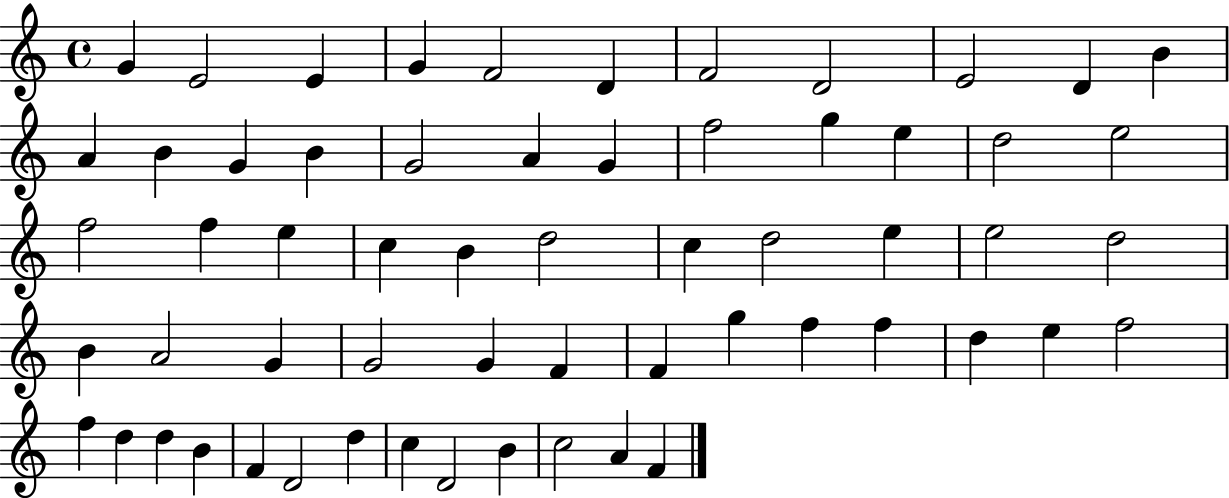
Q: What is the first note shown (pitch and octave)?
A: G4